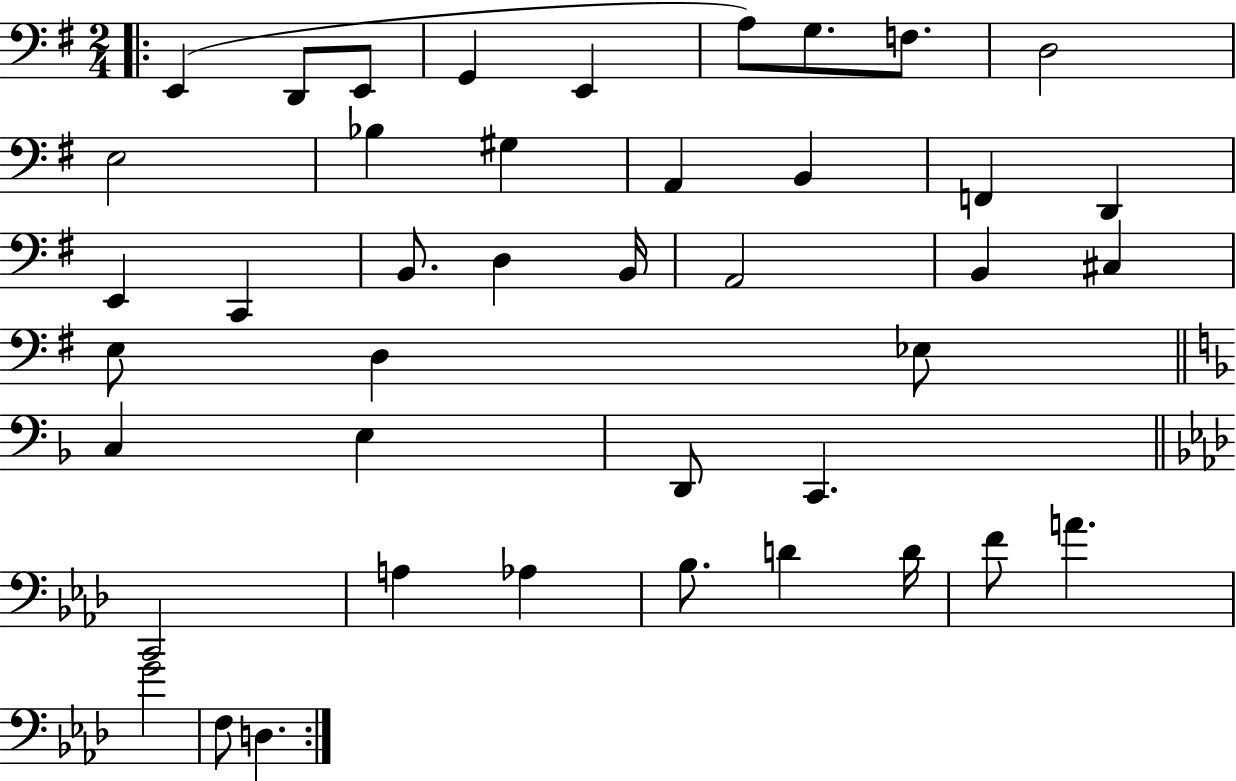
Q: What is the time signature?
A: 2/4